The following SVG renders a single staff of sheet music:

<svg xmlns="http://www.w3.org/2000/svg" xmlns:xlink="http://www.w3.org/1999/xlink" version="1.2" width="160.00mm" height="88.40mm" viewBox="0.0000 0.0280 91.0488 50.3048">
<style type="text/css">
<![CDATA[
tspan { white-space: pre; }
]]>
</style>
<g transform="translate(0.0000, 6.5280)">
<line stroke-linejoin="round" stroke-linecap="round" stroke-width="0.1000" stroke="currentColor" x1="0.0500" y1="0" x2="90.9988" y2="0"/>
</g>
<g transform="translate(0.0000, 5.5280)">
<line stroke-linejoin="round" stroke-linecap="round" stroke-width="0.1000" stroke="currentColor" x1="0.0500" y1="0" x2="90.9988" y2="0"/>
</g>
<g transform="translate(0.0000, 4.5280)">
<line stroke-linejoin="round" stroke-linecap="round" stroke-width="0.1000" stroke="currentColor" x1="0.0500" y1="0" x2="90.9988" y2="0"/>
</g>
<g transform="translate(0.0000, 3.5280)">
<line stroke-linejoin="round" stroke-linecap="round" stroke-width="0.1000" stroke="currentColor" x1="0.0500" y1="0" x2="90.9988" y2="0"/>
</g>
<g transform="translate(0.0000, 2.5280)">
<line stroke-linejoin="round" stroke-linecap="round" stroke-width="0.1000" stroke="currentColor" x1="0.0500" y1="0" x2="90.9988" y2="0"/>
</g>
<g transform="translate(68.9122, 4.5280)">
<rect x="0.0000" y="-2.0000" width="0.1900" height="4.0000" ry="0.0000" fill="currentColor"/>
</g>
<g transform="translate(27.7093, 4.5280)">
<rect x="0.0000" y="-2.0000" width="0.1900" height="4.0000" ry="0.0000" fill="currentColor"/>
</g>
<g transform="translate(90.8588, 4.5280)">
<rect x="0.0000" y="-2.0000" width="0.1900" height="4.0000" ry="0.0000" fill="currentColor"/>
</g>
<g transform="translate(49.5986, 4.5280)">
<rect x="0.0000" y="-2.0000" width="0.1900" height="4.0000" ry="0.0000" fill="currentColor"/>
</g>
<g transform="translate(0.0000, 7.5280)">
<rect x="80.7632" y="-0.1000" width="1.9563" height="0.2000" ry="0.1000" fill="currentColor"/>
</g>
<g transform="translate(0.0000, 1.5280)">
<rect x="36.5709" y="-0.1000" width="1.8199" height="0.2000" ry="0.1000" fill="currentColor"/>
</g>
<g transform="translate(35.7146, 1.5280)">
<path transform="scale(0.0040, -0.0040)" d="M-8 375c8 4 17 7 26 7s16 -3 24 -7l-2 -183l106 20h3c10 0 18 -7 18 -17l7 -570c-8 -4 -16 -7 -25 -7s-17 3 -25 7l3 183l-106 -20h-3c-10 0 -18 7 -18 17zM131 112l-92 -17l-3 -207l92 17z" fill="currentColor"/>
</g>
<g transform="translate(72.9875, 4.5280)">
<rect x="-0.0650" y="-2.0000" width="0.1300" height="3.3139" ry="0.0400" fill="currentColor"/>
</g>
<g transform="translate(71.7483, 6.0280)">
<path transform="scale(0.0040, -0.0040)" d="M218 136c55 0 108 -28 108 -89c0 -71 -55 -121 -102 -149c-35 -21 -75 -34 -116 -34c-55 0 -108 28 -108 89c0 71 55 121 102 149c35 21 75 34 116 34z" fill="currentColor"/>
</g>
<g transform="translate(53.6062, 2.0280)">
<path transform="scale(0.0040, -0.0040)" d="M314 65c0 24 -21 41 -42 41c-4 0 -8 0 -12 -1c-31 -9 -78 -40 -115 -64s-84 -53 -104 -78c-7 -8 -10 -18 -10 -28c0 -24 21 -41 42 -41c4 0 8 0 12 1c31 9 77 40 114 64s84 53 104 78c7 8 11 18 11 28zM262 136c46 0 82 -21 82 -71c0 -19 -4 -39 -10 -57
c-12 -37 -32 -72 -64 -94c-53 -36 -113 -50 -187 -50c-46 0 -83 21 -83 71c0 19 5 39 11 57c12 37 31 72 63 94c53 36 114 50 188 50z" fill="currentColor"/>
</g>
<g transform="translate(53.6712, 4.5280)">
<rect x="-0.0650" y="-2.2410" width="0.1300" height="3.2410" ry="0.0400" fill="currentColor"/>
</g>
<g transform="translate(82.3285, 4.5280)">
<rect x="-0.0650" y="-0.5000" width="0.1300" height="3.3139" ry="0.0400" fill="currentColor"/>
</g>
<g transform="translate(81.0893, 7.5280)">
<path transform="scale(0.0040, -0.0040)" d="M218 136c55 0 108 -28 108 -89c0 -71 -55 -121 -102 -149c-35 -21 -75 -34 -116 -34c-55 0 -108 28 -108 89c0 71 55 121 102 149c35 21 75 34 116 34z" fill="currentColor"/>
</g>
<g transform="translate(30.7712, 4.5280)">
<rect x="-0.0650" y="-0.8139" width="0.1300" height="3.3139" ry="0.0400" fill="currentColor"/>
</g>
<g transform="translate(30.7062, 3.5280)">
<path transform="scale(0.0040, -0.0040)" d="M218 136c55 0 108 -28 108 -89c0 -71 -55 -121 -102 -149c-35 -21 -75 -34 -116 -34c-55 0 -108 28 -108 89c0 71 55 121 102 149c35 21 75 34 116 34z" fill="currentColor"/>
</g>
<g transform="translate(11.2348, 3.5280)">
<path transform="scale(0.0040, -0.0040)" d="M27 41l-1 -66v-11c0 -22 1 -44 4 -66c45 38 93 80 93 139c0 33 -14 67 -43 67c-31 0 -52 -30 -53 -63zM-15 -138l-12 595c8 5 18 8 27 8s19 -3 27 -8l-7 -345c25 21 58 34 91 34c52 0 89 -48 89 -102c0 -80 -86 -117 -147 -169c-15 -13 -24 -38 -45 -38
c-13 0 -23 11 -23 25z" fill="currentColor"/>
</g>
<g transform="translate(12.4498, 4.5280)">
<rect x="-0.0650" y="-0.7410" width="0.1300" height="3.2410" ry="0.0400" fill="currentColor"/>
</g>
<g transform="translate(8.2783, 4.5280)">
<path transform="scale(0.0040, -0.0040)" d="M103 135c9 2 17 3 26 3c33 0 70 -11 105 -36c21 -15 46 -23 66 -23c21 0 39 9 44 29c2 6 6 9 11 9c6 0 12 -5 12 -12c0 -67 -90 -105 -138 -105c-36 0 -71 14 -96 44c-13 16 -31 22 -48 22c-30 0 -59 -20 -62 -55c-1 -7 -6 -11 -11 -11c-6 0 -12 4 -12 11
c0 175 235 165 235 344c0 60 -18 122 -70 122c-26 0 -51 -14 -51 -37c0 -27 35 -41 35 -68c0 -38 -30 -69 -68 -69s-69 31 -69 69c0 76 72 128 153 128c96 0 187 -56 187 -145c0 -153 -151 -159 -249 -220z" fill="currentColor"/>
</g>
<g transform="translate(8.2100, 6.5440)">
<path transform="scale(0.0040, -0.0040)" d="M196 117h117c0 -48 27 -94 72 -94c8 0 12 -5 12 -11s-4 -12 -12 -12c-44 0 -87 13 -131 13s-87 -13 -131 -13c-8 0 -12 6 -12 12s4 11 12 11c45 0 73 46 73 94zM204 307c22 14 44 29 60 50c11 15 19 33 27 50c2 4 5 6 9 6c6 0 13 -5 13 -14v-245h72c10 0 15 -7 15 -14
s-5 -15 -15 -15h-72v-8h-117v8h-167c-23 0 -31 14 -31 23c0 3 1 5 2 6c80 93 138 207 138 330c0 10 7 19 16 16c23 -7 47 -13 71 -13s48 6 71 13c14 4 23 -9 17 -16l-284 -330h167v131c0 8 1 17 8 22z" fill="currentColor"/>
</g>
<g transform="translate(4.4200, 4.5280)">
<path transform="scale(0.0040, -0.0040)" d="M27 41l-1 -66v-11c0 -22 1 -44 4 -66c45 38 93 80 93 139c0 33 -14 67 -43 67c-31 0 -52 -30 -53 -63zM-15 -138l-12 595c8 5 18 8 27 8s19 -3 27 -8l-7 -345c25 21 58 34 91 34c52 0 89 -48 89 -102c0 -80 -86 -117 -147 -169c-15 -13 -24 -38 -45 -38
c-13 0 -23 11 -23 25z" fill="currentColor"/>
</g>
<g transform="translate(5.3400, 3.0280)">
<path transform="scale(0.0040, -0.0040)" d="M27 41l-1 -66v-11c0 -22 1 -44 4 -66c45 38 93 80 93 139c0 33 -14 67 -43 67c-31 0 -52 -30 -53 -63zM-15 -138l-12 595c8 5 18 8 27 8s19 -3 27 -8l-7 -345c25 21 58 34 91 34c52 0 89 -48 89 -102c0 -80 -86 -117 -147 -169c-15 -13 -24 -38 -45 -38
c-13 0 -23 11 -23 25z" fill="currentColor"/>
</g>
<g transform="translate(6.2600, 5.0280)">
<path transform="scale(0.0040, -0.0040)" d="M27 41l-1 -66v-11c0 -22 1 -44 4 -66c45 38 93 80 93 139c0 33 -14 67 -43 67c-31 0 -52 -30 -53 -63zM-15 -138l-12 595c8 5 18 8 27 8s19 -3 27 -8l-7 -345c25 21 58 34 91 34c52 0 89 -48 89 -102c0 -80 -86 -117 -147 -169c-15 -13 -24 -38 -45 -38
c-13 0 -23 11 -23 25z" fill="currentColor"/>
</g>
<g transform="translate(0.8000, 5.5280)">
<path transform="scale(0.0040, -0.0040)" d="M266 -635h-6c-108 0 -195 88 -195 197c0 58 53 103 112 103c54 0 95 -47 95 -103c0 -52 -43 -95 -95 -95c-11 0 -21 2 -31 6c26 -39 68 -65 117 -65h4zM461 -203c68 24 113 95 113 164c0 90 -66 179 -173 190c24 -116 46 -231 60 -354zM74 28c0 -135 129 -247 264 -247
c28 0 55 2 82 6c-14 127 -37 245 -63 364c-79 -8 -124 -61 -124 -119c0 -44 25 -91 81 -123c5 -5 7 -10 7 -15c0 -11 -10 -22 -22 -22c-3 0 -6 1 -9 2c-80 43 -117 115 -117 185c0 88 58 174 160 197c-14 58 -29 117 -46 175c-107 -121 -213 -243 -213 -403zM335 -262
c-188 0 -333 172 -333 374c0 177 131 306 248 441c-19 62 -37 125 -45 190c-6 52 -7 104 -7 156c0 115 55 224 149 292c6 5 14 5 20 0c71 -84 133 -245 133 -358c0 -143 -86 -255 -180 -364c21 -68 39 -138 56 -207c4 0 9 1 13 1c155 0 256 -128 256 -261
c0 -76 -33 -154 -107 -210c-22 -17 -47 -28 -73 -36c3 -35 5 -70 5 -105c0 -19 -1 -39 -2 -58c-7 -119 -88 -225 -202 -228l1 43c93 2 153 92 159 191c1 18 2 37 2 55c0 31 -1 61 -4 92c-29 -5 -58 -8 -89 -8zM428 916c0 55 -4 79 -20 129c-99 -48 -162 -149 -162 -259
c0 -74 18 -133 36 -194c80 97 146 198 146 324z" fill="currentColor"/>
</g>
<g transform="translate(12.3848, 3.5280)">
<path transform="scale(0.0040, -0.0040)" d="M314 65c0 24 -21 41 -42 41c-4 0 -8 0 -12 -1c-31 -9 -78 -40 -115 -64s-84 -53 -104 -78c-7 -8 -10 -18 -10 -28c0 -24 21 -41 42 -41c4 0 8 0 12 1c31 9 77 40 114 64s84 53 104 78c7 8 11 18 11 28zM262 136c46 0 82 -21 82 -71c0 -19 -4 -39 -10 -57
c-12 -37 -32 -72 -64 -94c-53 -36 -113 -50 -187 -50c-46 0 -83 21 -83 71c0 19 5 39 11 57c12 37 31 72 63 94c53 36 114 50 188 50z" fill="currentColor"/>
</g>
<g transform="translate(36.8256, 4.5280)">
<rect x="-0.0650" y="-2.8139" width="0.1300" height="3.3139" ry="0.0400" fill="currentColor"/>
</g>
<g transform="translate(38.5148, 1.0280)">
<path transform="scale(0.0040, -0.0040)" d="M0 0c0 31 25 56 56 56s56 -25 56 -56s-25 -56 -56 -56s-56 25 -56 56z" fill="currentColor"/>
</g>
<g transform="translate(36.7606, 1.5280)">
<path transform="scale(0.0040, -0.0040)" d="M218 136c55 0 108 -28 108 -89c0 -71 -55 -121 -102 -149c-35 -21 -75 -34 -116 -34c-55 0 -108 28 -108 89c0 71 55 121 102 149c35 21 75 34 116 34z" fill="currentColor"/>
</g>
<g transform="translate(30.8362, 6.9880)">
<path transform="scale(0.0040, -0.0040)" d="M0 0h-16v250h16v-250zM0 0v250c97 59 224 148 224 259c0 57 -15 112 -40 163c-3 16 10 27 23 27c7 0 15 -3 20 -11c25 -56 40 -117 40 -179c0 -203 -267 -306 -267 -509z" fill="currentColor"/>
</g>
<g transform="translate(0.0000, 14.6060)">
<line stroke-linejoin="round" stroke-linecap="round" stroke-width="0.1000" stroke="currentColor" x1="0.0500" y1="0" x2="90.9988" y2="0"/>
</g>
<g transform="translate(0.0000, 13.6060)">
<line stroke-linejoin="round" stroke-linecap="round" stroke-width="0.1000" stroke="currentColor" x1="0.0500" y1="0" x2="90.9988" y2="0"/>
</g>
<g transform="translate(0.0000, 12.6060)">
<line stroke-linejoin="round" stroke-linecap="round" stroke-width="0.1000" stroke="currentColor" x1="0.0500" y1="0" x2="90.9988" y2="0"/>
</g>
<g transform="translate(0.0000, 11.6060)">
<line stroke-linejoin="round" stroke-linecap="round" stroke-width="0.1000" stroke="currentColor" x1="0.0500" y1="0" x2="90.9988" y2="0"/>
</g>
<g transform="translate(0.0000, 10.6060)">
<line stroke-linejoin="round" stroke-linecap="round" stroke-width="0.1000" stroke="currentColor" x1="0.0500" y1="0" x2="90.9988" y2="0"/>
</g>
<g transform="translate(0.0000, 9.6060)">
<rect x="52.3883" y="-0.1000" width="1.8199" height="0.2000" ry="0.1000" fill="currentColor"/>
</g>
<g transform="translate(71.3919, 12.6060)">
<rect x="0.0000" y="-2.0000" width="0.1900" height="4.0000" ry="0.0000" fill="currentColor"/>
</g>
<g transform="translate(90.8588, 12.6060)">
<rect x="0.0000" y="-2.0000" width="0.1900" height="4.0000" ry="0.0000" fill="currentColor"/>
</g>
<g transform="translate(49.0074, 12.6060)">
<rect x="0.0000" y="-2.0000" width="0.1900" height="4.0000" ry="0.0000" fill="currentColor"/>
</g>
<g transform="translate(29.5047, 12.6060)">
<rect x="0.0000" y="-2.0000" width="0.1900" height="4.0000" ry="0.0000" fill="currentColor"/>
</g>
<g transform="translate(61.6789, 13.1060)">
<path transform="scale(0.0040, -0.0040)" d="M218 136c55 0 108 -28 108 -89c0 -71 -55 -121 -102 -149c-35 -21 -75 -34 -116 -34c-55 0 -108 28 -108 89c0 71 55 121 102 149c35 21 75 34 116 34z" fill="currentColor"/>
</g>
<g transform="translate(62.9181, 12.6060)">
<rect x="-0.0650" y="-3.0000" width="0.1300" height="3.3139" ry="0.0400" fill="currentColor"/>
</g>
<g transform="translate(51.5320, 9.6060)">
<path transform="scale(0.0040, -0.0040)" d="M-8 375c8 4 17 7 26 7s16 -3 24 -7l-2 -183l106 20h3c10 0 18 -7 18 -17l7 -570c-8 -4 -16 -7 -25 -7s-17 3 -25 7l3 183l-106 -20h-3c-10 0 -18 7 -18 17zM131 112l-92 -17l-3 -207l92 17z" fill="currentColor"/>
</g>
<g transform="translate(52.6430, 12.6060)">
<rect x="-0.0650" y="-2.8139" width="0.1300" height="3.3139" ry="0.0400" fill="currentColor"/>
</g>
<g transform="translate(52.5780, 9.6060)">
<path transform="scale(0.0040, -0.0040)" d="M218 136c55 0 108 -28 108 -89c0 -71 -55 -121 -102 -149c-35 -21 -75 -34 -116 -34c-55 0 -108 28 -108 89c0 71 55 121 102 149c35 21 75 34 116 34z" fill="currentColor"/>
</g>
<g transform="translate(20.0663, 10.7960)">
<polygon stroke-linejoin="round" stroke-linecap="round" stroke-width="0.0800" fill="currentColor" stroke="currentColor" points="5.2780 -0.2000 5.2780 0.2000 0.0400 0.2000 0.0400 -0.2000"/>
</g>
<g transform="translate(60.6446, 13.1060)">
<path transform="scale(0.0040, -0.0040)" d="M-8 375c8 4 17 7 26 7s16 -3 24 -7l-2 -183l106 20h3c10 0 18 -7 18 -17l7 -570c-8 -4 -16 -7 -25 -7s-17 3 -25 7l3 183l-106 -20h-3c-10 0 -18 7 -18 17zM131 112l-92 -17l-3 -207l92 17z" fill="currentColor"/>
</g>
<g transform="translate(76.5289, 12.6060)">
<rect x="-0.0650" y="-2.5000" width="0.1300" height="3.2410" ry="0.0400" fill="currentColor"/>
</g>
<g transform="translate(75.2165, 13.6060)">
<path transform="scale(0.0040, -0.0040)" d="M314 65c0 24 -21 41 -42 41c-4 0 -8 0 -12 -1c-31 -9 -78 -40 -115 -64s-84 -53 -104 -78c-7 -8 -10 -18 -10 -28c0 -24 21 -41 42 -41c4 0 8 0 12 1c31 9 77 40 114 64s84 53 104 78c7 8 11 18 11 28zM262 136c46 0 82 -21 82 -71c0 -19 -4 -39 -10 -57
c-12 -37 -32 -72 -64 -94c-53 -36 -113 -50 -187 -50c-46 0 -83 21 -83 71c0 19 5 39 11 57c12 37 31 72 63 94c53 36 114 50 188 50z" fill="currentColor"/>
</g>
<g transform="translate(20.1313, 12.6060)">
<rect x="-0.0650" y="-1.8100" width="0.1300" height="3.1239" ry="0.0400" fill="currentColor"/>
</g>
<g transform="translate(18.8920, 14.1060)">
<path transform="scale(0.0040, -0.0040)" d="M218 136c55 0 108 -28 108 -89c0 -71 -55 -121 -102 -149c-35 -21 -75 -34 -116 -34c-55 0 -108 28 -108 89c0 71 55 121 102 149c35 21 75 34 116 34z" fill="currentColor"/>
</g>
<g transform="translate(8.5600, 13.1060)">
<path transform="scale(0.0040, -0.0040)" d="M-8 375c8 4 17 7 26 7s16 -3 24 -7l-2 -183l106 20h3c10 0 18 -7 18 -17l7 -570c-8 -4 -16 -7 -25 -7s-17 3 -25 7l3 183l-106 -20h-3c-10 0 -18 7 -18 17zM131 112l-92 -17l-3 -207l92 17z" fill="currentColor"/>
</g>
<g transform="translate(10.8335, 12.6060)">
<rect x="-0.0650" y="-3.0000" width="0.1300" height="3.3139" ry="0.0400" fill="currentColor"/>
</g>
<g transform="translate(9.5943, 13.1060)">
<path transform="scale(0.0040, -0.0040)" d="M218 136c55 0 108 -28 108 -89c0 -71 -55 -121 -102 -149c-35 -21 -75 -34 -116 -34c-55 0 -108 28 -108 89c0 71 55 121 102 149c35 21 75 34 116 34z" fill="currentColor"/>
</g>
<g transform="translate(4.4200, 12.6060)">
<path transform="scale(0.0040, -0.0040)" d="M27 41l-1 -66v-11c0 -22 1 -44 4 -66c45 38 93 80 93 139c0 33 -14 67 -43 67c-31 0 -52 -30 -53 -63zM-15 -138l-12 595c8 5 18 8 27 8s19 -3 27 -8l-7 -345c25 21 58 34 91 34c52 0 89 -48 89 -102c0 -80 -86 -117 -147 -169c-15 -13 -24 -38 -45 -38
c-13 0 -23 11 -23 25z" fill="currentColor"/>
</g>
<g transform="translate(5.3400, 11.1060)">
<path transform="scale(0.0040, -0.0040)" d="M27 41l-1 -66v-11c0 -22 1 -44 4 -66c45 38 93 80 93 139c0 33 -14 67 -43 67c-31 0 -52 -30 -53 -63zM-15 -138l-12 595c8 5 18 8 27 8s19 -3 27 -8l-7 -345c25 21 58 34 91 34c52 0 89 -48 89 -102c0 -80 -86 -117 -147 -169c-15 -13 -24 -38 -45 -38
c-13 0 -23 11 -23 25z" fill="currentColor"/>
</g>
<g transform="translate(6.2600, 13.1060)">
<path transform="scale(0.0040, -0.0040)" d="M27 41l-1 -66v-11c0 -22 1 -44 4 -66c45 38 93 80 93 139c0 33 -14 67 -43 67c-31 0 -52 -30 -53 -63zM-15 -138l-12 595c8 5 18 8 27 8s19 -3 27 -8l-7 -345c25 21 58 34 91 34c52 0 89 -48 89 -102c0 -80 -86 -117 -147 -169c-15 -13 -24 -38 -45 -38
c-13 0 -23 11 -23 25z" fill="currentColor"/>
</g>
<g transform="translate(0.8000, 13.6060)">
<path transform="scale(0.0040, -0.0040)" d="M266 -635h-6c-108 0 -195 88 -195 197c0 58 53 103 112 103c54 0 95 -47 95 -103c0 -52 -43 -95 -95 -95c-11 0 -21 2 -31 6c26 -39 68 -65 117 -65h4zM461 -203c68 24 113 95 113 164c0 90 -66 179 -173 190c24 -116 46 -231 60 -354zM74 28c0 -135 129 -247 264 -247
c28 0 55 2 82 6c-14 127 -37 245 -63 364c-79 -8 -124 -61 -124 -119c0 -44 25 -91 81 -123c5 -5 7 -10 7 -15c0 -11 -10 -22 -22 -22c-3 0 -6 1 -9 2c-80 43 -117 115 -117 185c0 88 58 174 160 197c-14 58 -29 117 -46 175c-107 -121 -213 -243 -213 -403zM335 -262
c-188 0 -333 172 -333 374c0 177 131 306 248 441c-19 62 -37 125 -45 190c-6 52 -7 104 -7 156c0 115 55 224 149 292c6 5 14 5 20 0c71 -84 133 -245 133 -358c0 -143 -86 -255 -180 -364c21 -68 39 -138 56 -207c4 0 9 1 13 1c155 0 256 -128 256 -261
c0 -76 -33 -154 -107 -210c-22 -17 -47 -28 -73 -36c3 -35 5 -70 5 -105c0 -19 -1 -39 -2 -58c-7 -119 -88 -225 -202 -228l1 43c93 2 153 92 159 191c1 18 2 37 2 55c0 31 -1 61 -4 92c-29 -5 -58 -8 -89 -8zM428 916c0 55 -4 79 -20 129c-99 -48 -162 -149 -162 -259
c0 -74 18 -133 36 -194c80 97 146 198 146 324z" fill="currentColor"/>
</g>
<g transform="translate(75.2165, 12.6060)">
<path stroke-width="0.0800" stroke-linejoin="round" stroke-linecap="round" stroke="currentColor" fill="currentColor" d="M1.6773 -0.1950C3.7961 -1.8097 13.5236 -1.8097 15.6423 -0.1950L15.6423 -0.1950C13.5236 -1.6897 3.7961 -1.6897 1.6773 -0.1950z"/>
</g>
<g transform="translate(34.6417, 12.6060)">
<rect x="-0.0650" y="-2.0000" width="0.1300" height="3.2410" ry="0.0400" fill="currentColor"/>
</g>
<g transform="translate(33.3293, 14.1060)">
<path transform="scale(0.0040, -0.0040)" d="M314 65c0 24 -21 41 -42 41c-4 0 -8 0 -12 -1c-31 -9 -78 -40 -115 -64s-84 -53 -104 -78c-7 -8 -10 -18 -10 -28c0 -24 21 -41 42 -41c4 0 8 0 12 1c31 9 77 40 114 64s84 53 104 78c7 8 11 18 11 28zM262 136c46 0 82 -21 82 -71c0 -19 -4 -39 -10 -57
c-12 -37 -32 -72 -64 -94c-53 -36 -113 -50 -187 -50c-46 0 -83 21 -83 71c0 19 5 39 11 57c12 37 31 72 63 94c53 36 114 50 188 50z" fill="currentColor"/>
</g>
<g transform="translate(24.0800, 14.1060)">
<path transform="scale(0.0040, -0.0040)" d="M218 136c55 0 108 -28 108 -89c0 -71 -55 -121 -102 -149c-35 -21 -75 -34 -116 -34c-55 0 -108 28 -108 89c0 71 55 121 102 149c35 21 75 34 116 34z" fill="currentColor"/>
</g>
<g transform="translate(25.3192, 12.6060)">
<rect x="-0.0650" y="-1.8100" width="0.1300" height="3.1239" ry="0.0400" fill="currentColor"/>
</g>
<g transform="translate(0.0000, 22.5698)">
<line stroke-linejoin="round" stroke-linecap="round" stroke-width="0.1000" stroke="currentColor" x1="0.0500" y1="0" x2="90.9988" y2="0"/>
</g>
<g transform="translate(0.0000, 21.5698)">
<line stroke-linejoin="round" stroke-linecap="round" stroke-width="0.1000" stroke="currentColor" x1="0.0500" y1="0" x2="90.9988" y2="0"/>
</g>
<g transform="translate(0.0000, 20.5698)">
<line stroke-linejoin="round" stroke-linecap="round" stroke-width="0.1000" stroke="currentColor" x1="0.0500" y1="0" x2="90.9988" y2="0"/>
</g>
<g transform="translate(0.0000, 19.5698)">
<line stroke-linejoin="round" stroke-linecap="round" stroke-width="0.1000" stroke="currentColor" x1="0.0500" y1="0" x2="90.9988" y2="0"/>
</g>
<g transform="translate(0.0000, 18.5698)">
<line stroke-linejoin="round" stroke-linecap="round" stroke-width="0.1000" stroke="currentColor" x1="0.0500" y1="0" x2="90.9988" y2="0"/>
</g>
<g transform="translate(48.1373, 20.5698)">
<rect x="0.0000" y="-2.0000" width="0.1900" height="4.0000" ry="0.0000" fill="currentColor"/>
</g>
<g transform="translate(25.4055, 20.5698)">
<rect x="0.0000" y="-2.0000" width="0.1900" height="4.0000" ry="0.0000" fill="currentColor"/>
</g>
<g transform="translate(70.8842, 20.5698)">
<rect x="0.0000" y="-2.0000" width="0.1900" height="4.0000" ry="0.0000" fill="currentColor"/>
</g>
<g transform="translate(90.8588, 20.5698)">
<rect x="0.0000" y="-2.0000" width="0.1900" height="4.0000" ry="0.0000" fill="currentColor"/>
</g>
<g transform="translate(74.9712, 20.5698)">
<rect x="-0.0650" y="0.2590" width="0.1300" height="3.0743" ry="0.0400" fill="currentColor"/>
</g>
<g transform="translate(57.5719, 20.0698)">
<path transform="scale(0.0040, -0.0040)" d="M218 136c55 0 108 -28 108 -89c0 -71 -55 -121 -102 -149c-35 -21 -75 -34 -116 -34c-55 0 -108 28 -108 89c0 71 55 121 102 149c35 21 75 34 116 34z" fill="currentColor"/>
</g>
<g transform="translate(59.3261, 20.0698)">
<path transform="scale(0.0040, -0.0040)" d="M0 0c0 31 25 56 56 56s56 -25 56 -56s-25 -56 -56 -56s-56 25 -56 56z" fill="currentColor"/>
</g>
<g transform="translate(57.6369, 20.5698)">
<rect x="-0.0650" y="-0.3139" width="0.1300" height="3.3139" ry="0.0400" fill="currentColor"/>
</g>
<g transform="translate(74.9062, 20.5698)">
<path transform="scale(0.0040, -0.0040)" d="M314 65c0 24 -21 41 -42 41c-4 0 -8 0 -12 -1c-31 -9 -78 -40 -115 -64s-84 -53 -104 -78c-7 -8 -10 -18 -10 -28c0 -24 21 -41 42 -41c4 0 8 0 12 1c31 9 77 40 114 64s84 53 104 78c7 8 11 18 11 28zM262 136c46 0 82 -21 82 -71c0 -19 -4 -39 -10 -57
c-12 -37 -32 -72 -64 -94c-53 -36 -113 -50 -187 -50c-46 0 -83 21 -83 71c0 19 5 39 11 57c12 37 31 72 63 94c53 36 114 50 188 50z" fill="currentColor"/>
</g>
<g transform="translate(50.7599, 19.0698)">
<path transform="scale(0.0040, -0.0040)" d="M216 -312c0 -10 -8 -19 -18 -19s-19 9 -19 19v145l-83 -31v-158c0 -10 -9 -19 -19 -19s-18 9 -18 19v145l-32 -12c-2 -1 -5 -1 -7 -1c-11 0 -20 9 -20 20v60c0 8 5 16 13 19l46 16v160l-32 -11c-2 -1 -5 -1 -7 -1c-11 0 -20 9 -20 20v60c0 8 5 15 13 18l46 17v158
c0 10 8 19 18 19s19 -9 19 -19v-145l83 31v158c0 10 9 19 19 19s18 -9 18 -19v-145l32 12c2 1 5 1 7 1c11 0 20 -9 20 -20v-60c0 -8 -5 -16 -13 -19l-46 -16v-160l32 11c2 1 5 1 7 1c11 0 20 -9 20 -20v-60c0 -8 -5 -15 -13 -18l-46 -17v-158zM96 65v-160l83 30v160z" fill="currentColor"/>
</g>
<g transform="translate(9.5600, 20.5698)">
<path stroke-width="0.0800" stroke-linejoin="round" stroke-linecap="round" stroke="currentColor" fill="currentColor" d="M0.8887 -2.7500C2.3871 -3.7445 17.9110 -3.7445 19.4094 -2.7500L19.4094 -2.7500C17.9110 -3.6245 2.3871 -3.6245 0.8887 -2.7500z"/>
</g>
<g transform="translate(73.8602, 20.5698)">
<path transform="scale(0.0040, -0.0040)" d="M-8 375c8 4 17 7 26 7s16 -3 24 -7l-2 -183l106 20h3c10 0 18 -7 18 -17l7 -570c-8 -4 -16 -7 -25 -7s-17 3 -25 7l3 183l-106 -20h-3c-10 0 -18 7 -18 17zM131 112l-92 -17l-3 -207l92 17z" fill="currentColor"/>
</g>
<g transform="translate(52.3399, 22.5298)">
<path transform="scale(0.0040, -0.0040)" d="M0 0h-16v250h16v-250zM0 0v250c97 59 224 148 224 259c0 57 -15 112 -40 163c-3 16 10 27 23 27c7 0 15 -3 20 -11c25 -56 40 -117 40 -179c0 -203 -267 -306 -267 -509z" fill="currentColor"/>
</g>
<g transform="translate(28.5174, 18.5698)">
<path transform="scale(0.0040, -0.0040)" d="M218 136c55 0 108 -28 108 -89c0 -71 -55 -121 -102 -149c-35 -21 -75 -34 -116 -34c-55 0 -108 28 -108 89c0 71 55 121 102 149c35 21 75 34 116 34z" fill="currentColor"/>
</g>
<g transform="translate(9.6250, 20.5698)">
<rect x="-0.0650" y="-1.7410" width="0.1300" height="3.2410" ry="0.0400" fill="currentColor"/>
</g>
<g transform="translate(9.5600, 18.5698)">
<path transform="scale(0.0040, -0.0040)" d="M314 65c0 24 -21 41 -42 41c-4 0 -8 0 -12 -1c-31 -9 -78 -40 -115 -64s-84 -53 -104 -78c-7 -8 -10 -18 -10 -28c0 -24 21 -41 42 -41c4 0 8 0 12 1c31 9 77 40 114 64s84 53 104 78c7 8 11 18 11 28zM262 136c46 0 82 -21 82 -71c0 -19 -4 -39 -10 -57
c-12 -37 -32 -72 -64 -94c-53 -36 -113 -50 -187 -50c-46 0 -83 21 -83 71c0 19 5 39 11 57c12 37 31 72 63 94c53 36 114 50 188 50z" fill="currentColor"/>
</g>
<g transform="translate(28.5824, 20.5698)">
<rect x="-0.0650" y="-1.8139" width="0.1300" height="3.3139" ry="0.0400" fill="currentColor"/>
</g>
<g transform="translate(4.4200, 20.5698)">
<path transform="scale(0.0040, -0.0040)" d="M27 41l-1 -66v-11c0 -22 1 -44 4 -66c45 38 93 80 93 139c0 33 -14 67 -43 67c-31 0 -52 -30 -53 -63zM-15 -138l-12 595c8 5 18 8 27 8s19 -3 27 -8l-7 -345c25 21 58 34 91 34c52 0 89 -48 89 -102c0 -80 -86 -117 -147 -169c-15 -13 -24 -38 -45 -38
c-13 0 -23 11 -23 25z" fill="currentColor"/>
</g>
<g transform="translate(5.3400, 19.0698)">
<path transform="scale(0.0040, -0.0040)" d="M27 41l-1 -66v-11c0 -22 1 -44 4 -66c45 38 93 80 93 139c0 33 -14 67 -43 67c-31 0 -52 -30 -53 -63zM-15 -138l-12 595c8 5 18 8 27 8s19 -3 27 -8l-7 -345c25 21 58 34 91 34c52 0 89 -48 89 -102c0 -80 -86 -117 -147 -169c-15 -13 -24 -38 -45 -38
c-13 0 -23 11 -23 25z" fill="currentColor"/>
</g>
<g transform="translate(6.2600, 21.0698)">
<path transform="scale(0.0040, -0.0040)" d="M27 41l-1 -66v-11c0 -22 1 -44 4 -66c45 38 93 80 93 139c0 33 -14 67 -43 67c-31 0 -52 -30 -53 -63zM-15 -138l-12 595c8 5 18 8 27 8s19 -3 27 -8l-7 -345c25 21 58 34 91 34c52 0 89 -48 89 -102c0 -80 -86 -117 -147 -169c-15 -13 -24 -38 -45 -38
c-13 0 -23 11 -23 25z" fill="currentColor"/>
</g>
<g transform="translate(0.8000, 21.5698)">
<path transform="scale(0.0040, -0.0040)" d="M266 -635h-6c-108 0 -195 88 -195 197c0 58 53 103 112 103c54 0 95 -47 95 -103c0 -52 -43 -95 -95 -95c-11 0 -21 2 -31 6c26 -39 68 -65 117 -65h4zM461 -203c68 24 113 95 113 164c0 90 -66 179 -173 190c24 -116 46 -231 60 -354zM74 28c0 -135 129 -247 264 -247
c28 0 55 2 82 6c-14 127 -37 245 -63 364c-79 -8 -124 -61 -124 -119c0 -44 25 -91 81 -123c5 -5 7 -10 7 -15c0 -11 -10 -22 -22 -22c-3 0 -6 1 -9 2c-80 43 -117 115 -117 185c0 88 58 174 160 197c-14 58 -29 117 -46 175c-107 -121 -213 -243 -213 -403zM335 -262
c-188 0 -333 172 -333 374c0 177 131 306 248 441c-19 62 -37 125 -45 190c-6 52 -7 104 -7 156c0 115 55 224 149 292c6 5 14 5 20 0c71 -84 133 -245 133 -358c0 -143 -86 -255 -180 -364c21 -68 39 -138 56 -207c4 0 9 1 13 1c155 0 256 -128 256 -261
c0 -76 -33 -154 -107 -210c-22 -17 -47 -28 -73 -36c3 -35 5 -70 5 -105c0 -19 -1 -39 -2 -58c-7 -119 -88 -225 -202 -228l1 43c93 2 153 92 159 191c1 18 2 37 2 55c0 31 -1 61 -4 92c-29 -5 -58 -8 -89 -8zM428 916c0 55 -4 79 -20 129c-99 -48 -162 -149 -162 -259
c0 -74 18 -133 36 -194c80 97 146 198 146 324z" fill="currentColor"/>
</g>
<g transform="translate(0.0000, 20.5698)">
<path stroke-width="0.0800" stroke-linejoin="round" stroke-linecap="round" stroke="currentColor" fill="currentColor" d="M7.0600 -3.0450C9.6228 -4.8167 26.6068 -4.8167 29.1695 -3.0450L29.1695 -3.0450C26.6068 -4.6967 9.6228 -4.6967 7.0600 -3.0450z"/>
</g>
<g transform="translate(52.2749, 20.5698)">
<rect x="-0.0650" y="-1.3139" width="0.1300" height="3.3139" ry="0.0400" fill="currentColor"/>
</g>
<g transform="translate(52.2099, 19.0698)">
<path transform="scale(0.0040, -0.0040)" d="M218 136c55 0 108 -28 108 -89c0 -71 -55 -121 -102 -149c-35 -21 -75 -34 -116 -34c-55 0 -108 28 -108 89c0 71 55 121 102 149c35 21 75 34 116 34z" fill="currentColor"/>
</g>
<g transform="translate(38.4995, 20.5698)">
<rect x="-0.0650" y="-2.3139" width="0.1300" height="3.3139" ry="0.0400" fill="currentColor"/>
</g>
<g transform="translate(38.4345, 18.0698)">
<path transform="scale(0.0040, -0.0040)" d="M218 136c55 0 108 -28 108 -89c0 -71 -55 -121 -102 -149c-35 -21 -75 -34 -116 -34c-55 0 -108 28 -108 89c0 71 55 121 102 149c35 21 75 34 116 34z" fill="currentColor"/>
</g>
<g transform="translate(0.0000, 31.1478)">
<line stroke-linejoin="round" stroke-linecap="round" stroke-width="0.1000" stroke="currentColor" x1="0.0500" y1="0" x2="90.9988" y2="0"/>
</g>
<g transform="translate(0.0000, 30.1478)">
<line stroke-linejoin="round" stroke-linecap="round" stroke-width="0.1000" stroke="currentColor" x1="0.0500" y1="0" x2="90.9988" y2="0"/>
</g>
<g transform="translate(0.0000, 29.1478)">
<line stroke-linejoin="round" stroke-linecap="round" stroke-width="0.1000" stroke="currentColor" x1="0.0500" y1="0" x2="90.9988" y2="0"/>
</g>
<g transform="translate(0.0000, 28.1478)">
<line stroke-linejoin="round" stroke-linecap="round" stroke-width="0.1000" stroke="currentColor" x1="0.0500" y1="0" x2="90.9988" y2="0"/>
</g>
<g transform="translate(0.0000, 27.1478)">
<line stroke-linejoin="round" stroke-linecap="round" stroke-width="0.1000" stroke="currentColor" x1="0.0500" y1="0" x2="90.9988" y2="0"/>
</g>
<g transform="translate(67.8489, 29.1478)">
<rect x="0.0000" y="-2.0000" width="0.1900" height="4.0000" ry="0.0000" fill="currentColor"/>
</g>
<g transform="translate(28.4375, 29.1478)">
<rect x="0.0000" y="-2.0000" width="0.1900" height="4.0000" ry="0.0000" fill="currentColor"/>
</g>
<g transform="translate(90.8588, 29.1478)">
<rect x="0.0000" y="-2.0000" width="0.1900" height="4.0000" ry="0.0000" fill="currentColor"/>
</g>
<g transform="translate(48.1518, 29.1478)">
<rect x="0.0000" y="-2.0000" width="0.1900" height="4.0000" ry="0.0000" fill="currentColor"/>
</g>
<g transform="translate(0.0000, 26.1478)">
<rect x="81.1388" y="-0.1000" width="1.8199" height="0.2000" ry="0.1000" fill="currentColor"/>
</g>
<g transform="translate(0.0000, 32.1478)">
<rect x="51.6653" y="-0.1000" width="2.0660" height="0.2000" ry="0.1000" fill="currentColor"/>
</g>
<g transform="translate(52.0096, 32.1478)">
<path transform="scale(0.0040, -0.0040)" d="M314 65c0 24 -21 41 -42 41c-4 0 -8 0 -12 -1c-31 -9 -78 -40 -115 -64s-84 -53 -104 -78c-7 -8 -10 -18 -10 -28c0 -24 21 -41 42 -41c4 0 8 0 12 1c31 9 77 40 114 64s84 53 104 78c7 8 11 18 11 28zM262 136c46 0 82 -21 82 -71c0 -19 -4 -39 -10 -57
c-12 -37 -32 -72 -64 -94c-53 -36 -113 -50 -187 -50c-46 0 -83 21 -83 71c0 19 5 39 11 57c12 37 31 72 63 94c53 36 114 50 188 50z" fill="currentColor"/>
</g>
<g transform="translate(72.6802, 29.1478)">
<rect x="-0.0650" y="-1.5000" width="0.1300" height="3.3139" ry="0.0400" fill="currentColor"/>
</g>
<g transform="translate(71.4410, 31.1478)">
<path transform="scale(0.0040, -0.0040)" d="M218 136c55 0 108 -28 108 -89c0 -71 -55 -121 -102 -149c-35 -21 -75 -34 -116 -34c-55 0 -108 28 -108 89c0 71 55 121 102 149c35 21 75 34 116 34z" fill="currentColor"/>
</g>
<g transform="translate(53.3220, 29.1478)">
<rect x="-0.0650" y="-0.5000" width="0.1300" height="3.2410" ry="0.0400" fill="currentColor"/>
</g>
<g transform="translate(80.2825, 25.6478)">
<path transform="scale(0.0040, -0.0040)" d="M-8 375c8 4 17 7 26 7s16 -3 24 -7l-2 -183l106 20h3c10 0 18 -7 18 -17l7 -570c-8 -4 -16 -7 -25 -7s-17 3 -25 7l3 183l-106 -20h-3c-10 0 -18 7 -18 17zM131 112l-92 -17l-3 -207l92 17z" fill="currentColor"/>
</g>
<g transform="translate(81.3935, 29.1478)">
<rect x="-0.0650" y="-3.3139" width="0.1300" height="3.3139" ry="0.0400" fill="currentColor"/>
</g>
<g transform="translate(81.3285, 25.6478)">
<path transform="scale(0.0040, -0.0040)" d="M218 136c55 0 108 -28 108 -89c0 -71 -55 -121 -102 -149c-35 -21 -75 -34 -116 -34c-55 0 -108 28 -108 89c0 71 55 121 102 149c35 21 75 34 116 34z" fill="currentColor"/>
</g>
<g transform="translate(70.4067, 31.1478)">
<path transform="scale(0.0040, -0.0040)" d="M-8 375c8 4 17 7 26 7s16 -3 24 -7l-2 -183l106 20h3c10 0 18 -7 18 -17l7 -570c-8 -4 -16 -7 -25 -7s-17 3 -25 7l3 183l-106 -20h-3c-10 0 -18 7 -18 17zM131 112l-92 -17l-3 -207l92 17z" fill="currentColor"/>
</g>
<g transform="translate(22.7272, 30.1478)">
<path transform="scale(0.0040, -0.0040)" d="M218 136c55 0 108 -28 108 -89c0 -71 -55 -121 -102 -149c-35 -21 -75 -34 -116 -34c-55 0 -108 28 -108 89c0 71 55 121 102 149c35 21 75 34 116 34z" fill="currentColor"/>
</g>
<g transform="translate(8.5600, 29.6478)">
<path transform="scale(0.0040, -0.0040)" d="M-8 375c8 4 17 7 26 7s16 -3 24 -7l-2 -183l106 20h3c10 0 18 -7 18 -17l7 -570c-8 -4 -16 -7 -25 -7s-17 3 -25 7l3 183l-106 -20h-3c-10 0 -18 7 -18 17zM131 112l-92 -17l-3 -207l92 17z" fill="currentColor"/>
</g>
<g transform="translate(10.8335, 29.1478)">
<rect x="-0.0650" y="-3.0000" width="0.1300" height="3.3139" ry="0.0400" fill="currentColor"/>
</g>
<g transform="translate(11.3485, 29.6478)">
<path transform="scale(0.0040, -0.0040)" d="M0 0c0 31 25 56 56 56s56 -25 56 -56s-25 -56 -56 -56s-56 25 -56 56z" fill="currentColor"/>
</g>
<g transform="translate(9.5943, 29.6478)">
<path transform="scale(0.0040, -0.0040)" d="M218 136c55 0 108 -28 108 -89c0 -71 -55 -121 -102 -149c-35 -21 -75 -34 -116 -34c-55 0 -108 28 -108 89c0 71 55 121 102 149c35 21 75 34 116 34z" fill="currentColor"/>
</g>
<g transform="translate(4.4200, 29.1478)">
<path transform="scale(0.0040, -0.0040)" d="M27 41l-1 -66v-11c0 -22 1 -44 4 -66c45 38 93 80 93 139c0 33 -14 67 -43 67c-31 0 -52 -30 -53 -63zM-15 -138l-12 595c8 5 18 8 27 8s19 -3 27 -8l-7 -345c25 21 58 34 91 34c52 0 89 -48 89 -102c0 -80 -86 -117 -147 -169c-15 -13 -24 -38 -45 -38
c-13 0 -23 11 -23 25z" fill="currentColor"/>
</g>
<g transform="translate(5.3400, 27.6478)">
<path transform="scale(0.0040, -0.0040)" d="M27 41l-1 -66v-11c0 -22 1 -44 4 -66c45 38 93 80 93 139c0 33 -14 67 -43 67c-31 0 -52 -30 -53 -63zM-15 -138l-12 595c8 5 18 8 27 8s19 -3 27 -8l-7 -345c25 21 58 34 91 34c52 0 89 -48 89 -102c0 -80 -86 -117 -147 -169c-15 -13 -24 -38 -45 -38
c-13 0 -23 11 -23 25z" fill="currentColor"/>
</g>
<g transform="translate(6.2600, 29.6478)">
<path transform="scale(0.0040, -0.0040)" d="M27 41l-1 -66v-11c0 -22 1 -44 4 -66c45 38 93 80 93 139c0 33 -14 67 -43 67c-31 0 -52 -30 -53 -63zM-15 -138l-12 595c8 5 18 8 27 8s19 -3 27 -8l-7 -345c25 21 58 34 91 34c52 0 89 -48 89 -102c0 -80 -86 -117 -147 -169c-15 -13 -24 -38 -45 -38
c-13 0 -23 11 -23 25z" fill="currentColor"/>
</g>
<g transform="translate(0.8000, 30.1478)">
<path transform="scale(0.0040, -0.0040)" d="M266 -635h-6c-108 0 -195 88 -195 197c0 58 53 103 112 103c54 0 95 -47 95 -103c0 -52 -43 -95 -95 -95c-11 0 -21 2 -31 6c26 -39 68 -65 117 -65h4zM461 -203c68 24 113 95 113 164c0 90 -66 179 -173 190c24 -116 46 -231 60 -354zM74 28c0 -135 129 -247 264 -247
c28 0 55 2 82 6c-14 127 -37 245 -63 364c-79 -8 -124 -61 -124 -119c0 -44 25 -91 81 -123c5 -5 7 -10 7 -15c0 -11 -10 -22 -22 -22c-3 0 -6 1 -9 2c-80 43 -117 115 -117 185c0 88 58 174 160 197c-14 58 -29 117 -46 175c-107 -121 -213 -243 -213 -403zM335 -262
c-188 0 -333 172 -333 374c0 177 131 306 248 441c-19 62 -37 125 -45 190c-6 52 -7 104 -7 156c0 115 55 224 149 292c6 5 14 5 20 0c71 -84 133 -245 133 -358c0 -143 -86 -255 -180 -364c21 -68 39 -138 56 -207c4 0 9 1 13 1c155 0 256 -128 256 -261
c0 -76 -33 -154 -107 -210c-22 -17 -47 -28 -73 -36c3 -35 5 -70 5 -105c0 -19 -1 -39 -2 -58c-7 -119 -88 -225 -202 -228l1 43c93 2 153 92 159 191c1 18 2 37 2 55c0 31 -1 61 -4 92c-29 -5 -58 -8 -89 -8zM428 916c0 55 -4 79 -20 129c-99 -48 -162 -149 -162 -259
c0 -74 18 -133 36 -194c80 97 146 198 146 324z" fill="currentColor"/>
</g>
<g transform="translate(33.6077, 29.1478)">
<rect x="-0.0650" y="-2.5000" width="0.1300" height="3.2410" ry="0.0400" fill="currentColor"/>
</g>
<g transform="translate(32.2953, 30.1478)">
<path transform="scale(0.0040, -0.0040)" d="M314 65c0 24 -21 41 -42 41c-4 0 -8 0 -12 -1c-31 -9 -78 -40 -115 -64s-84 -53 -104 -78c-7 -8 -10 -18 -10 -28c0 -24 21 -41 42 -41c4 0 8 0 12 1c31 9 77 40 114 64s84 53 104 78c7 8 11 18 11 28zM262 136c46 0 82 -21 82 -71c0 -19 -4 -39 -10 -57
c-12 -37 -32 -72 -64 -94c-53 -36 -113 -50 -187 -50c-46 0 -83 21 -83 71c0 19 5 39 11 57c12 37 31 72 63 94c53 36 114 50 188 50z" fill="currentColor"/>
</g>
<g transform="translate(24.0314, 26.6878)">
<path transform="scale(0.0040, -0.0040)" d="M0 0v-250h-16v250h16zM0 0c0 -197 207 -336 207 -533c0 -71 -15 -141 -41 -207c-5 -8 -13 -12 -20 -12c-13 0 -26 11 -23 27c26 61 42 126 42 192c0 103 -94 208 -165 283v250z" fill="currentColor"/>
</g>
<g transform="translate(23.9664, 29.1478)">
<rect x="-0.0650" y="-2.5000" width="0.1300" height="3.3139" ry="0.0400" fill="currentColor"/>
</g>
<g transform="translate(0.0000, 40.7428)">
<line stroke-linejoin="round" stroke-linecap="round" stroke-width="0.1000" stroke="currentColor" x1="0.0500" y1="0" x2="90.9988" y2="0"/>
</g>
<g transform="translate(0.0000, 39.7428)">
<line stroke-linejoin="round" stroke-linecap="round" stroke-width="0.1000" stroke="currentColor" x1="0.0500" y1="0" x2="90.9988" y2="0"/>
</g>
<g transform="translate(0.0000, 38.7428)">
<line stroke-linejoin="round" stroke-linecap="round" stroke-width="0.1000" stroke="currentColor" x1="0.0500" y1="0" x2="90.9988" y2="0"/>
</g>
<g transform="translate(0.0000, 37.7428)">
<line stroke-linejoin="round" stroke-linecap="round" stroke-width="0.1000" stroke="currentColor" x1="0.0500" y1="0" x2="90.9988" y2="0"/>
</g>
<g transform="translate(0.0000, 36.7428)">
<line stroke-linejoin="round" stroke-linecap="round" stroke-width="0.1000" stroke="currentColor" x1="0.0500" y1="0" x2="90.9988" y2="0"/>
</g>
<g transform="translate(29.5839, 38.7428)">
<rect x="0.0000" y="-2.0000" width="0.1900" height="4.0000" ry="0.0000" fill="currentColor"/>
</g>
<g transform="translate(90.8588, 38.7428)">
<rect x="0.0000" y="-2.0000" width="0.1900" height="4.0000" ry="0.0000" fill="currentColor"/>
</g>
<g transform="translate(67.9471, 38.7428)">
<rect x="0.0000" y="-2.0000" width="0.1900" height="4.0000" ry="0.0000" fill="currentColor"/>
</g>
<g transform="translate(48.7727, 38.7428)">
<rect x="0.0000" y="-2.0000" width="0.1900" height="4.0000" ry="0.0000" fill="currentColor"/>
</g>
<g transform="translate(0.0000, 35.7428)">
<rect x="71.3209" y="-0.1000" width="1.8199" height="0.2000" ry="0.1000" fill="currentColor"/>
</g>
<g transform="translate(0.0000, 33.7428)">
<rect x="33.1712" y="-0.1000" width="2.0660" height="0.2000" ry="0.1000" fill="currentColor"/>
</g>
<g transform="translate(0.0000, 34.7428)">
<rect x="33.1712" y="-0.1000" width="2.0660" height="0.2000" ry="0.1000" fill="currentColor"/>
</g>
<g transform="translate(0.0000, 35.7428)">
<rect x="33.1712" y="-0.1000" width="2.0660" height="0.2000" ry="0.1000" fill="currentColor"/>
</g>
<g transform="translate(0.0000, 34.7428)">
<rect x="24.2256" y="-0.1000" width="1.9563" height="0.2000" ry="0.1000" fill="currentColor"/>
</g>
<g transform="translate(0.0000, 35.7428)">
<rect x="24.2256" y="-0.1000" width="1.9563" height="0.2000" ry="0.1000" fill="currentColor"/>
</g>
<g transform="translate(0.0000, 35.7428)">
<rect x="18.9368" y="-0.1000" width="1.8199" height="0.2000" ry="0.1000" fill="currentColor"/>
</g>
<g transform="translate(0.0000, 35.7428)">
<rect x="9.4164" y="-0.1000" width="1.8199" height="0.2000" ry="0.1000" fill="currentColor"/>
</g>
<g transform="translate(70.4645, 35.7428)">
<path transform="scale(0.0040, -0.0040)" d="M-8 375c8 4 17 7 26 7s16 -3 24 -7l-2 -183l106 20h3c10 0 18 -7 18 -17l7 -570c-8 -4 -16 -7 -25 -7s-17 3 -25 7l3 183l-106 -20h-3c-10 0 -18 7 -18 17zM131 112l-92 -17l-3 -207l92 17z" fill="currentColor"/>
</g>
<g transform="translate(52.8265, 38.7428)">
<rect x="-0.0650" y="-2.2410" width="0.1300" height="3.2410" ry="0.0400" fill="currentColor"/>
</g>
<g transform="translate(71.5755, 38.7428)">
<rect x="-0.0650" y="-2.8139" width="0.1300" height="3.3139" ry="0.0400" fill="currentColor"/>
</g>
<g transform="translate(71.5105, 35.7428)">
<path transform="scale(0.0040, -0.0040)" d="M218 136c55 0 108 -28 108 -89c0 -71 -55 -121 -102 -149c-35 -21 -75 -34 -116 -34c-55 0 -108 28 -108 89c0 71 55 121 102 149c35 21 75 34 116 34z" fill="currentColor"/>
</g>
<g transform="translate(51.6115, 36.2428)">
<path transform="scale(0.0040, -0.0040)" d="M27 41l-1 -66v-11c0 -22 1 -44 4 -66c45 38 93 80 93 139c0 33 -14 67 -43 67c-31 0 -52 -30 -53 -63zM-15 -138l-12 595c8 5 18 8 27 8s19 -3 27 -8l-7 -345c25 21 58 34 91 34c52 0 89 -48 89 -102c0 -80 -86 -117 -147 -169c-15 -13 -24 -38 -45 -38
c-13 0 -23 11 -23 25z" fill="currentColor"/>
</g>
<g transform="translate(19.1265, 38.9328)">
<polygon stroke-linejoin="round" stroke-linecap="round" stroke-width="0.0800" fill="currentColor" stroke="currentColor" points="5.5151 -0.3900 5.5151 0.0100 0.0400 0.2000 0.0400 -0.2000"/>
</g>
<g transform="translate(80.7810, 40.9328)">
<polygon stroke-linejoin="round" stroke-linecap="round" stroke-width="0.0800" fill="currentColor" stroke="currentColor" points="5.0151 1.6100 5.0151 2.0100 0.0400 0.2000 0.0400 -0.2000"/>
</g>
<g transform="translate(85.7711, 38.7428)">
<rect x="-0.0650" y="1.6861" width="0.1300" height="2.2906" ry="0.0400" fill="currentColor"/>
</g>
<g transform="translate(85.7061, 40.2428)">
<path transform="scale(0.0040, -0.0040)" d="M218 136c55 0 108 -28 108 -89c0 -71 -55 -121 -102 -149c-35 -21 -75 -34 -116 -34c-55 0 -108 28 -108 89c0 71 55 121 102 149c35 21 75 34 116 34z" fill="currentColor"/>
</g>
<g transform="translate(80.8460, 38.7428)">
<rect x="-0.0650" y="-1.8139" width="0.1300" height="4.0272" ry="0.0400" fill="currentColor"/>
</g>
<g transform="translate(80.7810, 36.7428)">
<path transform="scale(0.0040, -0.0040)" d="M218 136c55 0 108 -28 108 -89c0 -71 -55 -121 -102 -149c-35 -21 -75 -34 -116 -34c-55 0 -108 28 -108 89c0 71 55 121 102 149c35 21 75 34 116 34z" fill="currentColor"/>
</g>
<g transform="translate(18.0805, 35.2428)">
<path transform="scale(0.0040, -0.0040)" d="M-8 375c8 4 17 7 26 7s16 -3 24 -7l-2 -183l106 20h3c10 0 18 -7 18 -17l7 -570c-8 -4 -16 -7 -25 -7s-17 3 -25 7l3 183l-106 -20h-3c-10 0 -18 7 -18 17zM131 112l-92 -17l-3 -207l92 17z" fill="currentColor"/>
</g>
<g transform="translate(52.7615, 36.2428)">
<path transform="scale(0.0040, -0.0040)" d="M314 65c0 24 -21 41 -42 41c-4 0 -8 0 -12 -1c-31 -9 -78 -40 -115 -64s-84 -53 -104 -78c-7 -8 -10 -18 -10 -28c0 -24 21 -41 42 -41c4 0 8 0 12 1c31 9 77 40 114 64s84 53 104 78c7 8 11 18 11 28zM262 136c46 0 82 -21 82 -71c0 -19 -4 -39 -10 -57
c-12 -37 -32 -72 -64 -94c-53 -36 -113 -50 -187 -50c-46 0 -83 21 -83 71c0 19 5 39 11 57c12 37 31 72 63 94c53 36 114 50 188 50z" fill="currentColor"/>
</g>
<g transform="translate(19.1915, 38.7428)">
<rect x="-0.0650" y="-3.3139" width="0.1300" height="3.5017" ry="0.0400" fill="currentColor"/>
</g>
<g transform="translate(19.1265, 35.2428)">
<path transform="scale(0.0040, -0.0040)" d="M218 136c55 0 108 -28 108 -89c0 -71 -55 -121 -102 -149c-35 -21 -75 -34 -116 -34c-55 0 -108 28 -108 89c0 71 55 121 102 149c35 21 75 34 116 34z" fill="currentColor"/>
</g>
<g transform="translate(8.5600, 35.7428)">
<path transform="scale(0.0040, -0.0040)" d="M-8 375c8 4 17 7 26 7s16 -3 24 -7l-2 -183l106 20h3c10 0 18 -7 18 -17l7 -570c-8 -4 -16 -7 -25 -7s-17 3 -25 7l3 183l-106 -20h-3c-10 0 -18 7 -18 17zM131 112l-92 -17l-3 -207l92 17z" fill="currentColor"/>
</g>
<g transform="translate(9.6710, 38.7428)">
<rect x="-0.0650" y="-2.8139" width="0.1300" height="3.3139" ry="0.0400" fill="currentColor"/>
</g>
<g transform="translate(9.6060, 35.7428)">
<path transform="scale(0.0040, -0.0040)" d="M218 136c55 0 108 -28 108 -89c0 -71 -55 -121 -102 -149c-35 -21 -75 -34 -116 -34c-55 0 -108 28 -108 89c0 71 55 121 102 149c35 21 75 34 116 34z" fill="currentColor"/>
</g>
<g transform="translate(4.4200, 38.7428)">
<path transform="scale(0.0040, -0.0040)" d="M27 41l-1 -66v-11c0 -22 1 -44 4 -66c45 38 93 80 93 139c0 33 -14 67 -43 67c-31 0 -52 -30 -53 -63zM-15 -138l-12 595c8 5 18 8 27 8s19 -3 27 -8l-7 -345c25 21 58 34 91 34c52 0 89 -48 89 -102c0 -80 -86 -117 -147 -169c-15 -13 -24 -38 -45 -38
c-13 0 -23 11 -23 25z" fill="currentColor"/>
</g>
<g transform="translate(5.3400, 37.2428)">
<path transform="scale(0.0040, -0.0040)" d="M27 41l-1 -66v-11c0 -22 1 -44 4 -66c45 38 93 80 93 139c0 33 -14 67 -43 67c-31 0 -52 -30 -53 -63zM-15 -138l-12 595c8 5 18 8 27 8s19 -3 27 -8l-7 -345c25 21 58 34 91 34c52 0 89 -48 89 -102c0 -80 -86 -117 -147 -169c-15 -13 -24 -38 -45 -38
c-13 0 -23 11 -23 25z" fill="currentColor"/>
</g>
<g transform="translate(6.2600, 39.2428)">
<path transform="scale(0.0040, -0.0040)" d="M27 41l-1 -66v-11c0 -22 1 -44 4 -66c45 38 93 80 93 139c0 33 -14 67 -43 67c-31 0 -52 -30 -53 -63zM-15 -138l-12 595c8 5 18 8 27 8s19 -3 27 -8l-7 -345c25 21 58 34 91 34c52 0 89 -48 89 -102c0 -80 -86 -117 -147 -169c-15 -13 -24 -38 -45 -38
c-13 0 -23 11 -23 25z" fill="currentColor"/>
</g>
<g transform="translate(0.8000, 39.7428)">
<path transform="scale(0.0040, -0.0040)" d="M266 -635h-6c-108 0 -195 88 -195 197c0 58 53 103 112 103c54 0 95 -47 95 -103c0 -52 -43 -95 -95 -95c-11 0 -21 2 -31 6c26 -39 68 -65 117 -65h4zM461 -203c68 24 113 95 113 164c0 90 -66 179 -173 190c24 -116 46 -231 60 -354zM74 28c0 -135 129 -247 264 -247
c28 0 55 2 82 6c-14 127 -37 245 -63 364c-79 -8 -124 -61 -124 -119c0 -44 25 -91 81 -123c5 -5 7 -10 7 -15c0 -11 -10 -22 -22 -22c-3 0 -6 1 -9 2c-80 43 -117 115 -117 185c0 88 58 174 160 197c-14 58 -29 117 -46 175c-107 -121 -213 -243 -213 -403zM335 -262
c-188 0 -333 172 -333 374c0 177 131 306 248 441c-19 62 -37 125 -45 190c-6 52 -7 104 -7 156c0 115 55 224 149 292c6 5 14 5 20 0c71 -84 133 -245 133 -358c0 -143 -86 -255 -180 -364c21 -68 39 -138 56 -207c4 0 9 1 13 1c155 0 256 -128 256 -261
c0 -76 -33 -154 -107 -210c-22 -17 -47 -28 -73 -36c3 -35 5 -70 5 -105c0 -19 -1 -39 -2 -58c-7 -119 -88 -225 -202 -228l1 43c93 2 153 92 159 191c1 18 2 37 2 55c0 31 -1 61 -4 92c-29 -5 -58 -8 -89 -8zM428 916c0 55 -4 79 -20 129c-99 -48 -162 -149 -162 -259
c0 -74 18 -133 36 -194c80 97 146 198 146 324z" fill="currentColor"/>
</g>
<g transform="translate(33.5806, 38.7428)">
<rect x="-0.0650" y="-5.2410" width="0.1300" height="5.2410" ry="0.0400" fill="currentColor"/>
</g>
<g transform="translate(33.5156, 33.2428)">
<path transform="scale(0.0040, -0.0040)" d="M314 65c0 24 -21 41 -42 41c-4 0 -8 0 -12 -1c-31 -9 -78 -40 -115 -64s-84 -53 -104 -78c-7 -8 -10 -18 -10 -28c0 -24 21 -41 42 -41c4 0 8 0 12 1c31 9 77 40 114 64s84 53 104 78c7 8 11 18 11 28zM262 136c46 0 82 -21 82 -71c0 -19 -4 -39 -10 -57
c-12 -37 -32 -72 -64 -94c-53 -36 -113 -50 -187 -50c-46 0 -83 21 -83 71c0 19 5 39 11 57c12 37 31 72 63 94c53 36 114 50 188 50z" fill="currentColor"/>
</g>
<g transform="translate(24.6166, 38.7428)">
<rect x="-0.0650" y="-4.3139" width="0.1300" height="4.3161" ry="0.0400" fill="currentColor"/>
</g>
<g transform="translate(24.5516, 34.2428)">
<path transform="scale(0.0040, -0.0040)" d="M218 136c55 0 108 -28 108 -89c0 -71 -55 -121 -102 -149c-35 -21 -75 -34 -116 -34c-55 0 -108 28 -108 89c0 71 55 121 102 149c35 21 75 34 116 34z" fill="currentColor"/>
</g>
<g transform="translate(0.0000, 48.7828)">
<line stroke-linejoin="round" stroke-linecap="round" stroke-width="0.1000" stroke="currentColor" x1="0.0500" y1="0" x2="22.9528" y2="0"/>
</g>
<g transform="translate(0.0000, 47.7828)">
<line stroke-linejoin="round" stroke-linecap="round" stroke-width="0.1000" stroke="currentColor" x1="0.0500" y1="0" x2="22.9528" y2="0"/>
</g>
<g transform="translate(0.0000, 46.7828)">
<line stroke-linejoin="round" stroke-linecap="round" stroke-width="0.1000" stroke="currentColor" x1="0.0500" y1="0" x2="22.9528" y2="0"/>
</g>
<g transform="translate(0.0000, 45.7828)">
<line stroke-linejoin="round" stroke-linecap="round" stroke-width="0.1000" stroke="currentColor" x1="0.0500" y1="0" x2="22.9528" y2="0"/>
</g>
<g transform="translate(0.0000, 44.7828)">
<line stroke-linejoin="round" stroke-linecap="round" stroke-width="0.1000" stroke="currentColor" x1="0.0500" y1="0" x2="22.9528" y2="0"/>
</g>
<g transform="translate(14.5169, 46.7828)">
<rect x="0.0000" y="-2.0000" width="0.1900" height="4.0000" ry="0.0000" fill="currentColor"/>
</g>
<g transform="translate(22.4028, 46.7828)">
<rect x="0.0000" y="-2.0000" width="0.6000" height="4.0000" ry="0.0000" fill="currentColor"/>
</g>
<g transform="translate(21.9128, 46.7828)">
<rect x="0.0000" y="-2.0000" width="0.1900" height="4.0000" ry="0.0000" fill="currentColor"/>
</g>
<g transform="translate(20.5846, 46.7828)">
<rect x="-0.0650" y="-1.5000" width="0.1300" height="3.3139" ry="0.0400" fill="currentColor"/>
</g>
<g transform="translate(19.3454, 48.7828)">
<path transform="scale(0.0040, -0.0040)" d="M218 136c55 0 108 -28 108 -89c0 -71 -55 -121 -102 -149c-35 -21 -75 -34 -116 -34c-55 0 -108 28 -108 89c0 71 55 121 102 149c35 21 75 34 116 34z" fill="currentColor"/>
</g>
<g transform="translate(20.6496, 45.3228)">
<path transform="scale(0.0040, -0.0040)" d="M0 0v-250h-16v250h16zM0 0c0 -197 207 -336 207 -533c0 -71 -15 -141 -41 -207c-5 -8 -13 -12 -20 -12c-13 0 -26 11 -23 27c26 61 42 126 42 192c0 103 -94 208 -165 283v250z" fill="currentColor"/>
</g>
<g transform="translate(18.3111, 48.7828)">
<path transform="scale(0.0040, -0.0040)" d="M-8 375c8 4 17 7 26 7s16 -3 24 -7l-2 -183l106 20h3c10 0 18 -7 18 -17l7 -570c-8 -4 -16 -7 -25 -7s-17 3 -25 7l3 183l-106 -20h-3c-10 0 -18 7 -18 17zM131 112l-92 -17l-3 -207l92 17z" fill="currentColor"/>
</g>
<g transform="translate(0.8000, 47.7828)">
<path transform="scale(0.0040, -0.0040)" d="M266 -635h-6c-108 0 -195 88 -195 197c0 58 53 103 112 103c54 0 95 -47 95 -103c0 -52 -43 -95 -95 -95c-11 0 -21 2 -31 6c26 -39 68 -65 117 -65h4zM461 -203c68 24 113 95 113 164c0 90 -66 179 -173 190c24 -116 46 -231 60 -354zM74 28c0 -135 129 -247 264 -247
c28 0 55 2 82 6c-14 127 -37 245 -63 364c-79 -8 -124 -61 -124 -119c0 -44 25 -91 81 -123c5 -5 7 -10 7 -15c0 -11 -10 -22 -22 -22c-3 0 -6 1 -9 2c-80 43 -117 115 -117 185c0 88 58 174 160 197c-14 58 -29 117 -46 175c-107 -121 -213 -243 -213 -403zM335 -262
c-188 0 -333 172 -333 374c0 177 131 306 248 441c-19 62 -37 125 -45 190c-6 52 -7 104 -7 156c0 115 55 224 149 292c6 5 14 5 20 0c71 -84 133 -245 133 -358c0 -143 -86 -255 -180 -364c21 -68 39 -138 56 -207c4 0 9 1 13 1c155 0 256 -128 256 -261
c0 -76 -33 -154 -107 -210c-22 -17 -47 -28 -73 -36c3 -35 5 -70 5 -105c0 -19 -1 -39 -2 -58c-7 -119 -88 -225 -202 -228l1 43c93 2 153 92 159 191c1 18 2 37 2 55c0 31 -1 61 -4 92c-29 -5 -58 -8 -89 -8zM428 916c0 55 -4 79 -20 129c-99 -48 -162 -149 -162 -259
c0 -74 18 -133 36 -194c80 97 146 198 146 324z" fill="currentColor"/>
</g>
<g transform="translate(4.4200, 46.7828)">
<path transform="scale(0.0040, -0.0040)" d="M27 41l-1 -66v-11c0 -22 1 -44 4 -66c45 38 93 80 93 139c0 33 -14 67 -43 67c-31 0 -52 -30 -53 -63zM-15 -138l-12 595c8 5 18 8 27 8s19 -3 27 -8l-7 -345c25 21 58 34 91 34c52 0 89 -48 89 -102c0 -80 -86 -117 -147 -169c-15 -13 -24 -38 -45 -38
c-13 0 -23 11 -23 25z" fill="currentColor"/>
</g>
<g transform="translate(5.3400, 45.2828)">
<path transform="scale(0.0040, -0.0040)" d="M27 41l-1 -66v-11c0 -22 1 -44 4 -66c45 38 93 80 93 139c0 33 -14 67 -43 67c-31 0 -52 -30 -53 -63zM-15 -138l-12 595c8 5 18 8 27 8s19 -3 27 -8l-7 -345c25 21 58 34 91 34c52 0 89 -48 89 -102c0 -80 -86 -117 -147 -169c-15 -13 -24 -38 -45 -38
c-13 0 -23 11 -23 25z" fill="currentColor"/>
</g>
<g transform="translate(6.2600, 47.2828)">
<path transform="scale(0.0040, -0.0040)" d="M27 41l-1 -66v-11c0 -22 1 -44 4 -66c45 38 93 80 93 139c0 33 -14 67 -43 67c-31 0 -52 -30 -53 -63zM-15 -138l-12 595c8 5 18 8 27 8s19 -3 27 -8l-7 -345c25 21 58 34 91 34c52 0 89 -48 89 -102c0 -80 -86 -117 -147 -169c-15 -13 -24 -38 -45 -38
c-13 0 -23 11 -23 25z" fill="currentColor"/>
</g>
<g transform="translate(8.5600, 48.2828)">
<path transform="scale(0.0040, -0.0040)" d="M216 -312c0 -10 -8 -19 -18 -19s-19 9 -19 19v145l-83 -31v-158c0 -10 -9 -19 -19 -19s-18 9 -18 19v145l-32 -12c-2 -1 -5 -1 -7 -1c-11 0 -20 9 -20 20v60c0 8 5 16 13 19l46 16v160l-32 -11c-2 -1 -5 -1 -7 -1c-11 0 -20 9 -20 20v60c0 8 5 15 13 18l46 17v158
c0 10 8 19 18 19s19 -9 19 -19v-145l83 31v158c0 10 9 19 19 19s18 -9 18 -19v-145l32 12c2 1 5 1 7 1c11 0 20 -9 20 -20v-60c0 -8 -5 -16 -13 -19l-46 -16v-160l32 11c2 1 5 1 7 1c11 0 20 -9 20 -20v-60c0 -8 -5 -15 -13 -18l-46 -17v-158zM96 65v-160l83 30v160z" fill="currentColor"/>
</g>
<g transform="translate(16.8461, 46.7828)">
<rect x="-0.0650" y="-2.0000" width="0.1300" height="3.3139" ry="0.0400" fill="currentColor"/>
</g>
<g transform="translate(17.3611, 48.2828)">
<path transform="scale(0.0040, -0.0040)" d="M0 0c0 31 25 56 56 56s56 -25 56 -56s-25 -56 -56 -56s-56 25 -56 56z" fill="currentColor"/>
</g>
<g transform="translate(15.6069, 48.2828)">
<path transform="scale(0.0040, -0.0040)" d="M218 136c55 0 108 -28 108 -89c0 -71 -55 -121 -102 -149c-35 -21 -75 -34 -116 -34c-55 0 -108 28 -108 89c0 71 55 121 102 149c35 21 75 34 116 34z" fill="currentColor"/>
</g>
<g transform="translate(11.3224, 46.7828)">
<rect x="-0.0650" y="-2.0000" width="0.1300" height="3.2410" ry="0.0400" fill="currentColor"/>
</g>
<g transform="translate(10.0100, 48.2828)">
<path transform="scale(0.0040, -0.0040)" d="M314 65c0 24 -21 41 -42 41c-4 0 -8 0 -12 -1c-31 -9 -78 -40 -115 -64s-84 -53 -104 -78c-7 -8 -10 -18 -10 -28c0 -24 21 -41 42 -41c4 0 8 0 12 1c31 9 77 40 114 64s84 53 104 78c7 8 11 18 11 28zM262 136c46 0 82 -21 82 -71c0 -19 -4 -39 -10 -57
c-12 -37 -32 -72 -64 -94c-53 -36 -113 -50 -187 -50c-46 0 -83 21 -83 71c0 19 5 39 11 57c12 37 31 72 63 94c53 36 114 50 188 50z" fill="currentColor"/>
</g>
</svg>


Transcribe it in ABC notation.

X:1
T:
M:2/4
L:1/8
K:Eb
_d4 | d =a3 | g4 | F2 C2 |
=A2 F F | F4 | =a2 =A2 | (G4 |
f4- | f2) g2 | ^e c3 | =B4 |
=A3 G | G4 | C4 | =E2 =b2 |
=a2 =b d' | f'4 | _g4 | =a2 f F |
^F4 | F3 =E |]